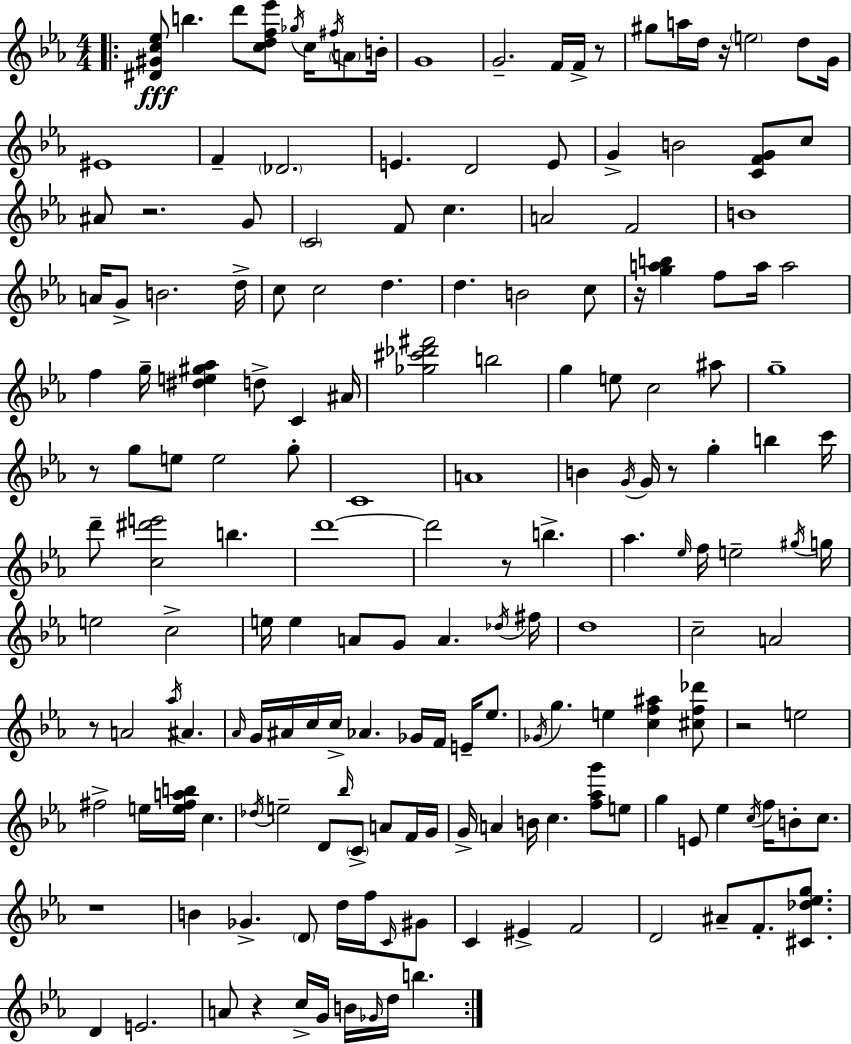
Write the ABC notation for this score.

X:1
T:
M:4/4
L:1/8
K:Cm
|: !fff![^D^Gce] =b3 =d' [c=dfe'] {/_g/2} c/2 {/^f/2} =A .=B/2 | G8 | !tenuto!G6 F/2 !accent!F/2 z | ^g =a/2 d/2 z/2 =e4 d =G/2 |
^E8 | !tenuto!F2 _D6 | =E3 D4 =E | !accent!G2 =B4 [CFG] c |
^A z6 G | C4 F c3 | =A4 F4 | =B8 |
=A/2 !accent!G =B6 !accent!d/2 | c c4 d3 | d3 =B4 c | z/2 [g=a=b]2 f =a/2 =a4 |
f2 !tenuto!g/2 [^d=e^ga]2 !accent!=d C2 ^A/2 | [_g^c'_d'^f']4 =b4 | g2 =e c4 ^a | !tenuto!g8 |
z g =e =e4 .g | C8 | =A8 | =B2 {/G/2} G/2 z .g2 =b2 c'/2 |
!tenuto!d' [c^d'=e']4 =b3 | d'8- | d'4 z !accent!=b3 | a3 {e/2} f/2 !tenuto!=e4 {/^g/2} =g/2 |
=e4 !accent!c4 | =e/2 =e2 =A G =A3 {/_d/2} ^f/2 | d8 | !tenuto!c4 =A4 |
z =A4 {/_a/2} ^A3 | {A/2} G/2 ^A/2 c/2 !accent!c/2 _A3 _G/2 F/2 !tenuto!=E/2 _e3/2 | {/_G/2} =g3 =e2 [cf^a]2 [^cf_d'] | z4 =e4 |
!accent!^f4 =e/2 [=e^f=a=b]/2 c3 | {/_d/2} !tenuto!=e4 =D {b/2} !accent!C =A F/2 G/2 | !accent!G/2 =A2 =B/2 c3 [f_ag'] =e | g2 =E _e2 {/c/2} f/2 .=B c3/2 |
z8 | =B2 !accent!_G3 D d/2 f/2 {C/2} ^G | C2 !accent!^E2 F4 | D4 !tenuto!^A .F3/2 [^C_deg]3/2 |
D2 =E6 | =A z2 !accent!c/2 G/2 =B/2 {_G/2} d/2 =b3 :|